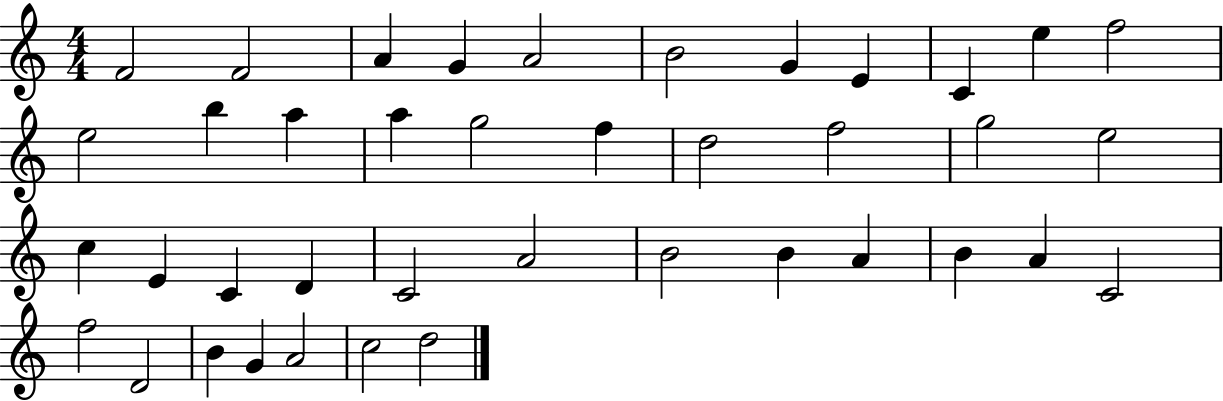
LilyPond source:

{
  \clef treble
  \numericTimeSignature
  \time 4/4
  \key c \major
  f'2 f'2 | a'4 g'4 a'2 | b'2 g'4 e'4 | c'4 e''4 f''2 | \break e''2 b''4 a''4 | a''4 g''2 f''4 | d''2 f''2 | g''2 e''2 | \break c''4 e'4 c'4 d'4 | c'2 a'2 | b'2 b'4 a'4 | b'4 a'4 c'2 | \break f''2 d'2 | b'4 g'4 a'2 | c''2 d''2 | \bar "|."
}